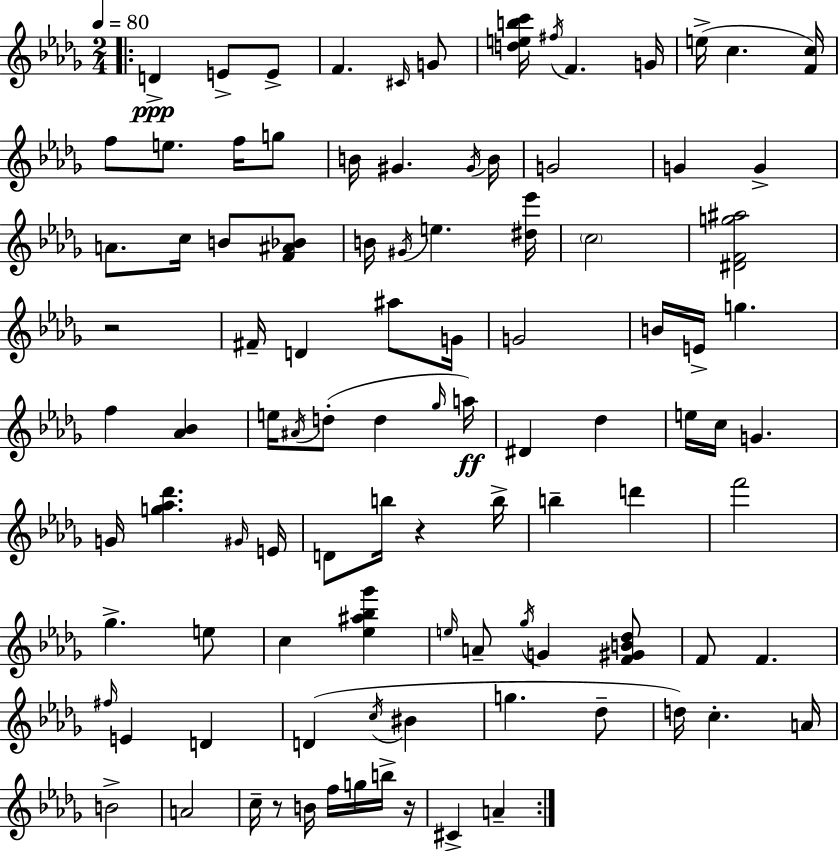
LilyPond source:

{
  \clef treble
  \numericTimeSignature
  \time 2/4
  \key bes \minor
  \tempo 4 = 80
  \repeat volta 2 { \bar ".|:" d'4->\ppp e'8-> e'8-> | f'4. \grace { cis'16 } g'8 | <d'' e'' b'' c'''>16 \acciaccatura { fis''16 } f'4. g'16 | e''16->( c''4. <f' c''>16) | \break f''8 e''8. f''16 g''8 | b'16 gis'4. \acciaccatura { gis'16 } b'16 | g'2 | g'4 g'4-> | \break a'8. c''16 b'8 <f' ais' bes'>8 | b'16 \acciaccatura { gis'16 } e''4. <dis'' ees'''>16 | \parenthesize c''2 | <dis' f' g'' ais''>2 | \break r2 | fis'16-- d'4 ais''8 g'16 | g'2 | b'16 e'16-> g''4. | \break f''4 <aes' bes'>4 | e''16 \acciaccatura { ais'16 } d''8-.( d''4 \grace { ges''16 } a''16\ff) | dis'4 des''4 | e''16 c''16 g'4. | \break g'16 <g'' aes'' des'''>4. \grace { gis'16 } e'16 | d'8 b''16 r4 b''16-> | b''4-- d'''4 | f'''2 | \break ges''4.-> e''8 | c''4 <ees'' ais'' bes'' ges'''>4 | \grace { e''16 } a'8-- \acciaccatura { ges''16 } g'4 <f' gis' b' des''>8 | f'8 f'4. | \break \grace { fis''16 } e'4 d'4 | d'4( \acciaccatura { c''16 } bis'4 | g''4. des''8-- | d''16) c''4.-. a'16 | \break b'2-> | a'2 | c''16-- r8 b'16 f''16 g''16 b''16-> r16 | cis'4-> a'4-- | \break }
}